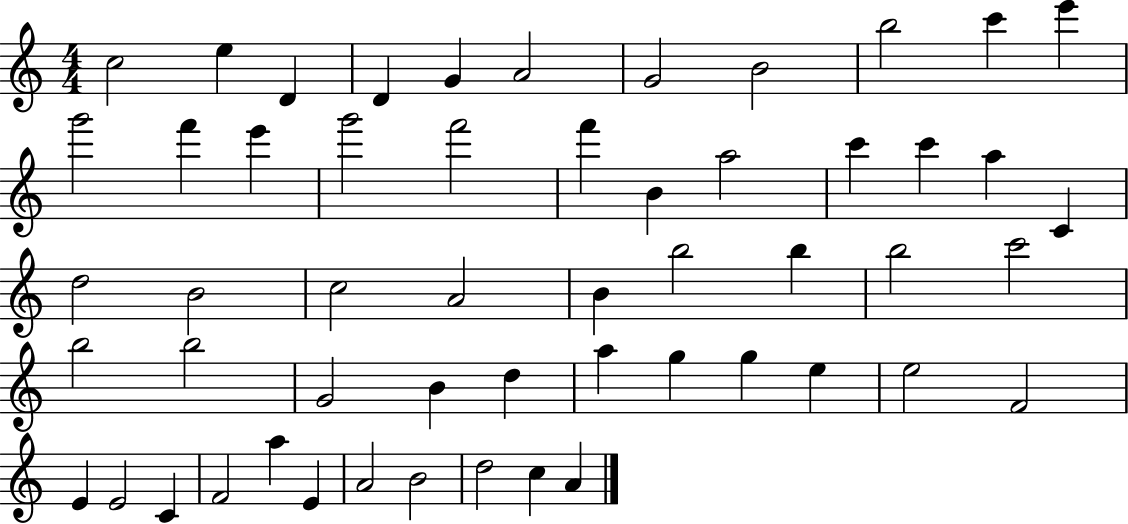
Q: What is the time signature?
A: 4/4